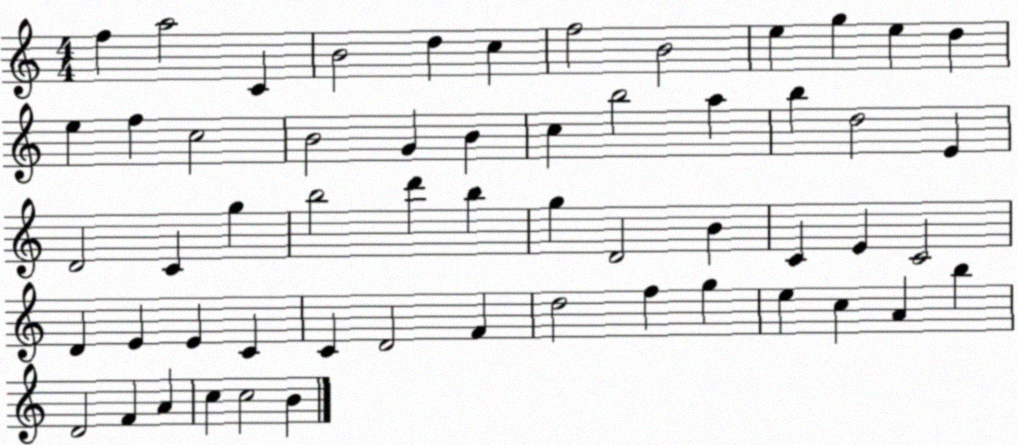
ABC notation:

X:1
T:
M:4/4
L:1/8
K:C
f2 a4 C2 | B4 d2 c2 | f4 B4 | e2 g2 e2 d2 |
e2 f2 c4 | B4 G2 B2 | c2 b4 a2 | b2 d4 E2 |
D4 C2 g2 | b4 d'2 b2 | g2 D4 B2 | C2 E2 C4 |
D2 E2 E2 C2 | C2 D4 F2 | d4 f2 g2 | e2 c2 A2 b2 |
D4 F2 A2 | c2 c4 B2 |]